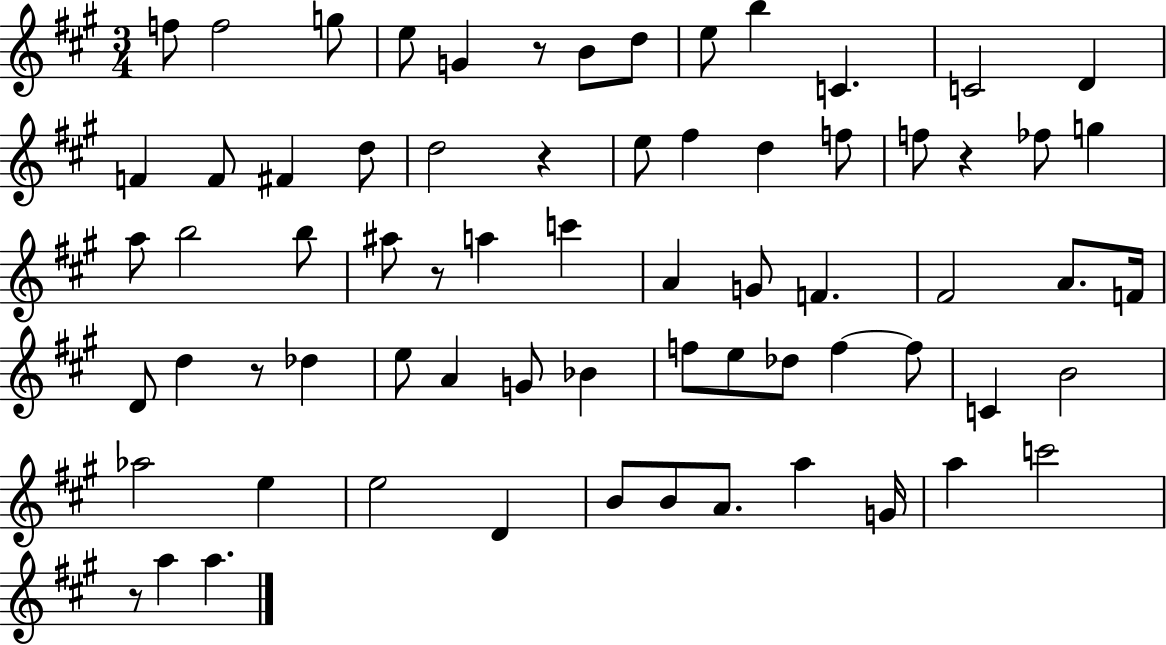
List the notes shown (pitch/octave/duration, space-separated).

F5/e F5/h G5/e E5/e G4/q R/e B4/e D5/e E5/e B5/q C4/q. C4/h D4/q F4/q F4/e F#4/q D5/e D5/h R/q E5/e F#5/q D5/q F5/e F5/e R/q Fb5/e G5/q A5/e B5/h B5/e A#5/e R/e A5/q C6/q A4/q G4/e F4/q. F#4/h A4/e. F4/s D4/e D5/q R/e Db5/q E5/e A4/q G4/e Bb4/q F5/e E5/e Db5/e F5/q F5/e C4/q B4/h Ab5/h E5/q E5/h D4/q B4/e B4/e A4/e. A5/q G4/s A5/q C6/h R/e A5/q A5/q.